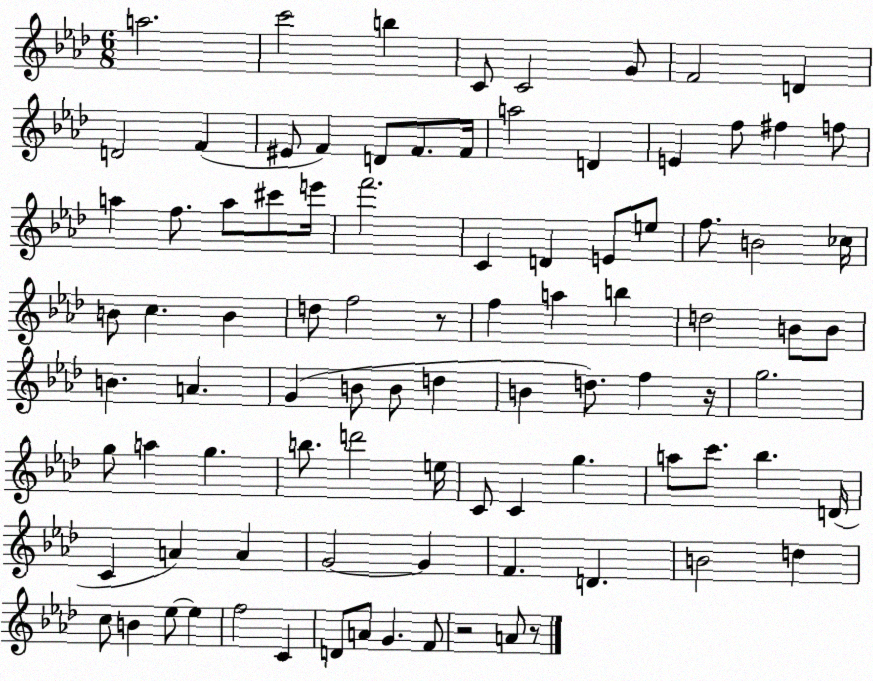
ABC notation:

X:1
T:
M:6/8
L:1/8
K:Ab
=a6 | c'4 =b2 | C C4 G | F4 =D2 |
=D4 (F2 | ^E F2) =D F3/2 F/2 | =a4 =D2 | =E2 f ^f2 =f |
=a2 f3/2 =a ^c' =e'/2 | f'6 | C2 =D2 =E =e | f3/2 =B4 _c/2 |
=B c3 =B2 | =d f4 z | f2 =a2 =b2 | =d4 =B =B |
=B3 =A3 | (G2 =B =B =d2 | =B2 =d3/2) f2 z/2 | g6 |
g =a2 g3 | =b3/2 =d'4 =e/2 | C C2 g3 | =a c'3/2 b3 (=D/2 |
C2 =A2) =A2 | G4- G2 | F3 =D3 | =B4 =d2 |
c =B2 e- e2 | f4 C2 | =D =A G3 F | z4 =A z |]